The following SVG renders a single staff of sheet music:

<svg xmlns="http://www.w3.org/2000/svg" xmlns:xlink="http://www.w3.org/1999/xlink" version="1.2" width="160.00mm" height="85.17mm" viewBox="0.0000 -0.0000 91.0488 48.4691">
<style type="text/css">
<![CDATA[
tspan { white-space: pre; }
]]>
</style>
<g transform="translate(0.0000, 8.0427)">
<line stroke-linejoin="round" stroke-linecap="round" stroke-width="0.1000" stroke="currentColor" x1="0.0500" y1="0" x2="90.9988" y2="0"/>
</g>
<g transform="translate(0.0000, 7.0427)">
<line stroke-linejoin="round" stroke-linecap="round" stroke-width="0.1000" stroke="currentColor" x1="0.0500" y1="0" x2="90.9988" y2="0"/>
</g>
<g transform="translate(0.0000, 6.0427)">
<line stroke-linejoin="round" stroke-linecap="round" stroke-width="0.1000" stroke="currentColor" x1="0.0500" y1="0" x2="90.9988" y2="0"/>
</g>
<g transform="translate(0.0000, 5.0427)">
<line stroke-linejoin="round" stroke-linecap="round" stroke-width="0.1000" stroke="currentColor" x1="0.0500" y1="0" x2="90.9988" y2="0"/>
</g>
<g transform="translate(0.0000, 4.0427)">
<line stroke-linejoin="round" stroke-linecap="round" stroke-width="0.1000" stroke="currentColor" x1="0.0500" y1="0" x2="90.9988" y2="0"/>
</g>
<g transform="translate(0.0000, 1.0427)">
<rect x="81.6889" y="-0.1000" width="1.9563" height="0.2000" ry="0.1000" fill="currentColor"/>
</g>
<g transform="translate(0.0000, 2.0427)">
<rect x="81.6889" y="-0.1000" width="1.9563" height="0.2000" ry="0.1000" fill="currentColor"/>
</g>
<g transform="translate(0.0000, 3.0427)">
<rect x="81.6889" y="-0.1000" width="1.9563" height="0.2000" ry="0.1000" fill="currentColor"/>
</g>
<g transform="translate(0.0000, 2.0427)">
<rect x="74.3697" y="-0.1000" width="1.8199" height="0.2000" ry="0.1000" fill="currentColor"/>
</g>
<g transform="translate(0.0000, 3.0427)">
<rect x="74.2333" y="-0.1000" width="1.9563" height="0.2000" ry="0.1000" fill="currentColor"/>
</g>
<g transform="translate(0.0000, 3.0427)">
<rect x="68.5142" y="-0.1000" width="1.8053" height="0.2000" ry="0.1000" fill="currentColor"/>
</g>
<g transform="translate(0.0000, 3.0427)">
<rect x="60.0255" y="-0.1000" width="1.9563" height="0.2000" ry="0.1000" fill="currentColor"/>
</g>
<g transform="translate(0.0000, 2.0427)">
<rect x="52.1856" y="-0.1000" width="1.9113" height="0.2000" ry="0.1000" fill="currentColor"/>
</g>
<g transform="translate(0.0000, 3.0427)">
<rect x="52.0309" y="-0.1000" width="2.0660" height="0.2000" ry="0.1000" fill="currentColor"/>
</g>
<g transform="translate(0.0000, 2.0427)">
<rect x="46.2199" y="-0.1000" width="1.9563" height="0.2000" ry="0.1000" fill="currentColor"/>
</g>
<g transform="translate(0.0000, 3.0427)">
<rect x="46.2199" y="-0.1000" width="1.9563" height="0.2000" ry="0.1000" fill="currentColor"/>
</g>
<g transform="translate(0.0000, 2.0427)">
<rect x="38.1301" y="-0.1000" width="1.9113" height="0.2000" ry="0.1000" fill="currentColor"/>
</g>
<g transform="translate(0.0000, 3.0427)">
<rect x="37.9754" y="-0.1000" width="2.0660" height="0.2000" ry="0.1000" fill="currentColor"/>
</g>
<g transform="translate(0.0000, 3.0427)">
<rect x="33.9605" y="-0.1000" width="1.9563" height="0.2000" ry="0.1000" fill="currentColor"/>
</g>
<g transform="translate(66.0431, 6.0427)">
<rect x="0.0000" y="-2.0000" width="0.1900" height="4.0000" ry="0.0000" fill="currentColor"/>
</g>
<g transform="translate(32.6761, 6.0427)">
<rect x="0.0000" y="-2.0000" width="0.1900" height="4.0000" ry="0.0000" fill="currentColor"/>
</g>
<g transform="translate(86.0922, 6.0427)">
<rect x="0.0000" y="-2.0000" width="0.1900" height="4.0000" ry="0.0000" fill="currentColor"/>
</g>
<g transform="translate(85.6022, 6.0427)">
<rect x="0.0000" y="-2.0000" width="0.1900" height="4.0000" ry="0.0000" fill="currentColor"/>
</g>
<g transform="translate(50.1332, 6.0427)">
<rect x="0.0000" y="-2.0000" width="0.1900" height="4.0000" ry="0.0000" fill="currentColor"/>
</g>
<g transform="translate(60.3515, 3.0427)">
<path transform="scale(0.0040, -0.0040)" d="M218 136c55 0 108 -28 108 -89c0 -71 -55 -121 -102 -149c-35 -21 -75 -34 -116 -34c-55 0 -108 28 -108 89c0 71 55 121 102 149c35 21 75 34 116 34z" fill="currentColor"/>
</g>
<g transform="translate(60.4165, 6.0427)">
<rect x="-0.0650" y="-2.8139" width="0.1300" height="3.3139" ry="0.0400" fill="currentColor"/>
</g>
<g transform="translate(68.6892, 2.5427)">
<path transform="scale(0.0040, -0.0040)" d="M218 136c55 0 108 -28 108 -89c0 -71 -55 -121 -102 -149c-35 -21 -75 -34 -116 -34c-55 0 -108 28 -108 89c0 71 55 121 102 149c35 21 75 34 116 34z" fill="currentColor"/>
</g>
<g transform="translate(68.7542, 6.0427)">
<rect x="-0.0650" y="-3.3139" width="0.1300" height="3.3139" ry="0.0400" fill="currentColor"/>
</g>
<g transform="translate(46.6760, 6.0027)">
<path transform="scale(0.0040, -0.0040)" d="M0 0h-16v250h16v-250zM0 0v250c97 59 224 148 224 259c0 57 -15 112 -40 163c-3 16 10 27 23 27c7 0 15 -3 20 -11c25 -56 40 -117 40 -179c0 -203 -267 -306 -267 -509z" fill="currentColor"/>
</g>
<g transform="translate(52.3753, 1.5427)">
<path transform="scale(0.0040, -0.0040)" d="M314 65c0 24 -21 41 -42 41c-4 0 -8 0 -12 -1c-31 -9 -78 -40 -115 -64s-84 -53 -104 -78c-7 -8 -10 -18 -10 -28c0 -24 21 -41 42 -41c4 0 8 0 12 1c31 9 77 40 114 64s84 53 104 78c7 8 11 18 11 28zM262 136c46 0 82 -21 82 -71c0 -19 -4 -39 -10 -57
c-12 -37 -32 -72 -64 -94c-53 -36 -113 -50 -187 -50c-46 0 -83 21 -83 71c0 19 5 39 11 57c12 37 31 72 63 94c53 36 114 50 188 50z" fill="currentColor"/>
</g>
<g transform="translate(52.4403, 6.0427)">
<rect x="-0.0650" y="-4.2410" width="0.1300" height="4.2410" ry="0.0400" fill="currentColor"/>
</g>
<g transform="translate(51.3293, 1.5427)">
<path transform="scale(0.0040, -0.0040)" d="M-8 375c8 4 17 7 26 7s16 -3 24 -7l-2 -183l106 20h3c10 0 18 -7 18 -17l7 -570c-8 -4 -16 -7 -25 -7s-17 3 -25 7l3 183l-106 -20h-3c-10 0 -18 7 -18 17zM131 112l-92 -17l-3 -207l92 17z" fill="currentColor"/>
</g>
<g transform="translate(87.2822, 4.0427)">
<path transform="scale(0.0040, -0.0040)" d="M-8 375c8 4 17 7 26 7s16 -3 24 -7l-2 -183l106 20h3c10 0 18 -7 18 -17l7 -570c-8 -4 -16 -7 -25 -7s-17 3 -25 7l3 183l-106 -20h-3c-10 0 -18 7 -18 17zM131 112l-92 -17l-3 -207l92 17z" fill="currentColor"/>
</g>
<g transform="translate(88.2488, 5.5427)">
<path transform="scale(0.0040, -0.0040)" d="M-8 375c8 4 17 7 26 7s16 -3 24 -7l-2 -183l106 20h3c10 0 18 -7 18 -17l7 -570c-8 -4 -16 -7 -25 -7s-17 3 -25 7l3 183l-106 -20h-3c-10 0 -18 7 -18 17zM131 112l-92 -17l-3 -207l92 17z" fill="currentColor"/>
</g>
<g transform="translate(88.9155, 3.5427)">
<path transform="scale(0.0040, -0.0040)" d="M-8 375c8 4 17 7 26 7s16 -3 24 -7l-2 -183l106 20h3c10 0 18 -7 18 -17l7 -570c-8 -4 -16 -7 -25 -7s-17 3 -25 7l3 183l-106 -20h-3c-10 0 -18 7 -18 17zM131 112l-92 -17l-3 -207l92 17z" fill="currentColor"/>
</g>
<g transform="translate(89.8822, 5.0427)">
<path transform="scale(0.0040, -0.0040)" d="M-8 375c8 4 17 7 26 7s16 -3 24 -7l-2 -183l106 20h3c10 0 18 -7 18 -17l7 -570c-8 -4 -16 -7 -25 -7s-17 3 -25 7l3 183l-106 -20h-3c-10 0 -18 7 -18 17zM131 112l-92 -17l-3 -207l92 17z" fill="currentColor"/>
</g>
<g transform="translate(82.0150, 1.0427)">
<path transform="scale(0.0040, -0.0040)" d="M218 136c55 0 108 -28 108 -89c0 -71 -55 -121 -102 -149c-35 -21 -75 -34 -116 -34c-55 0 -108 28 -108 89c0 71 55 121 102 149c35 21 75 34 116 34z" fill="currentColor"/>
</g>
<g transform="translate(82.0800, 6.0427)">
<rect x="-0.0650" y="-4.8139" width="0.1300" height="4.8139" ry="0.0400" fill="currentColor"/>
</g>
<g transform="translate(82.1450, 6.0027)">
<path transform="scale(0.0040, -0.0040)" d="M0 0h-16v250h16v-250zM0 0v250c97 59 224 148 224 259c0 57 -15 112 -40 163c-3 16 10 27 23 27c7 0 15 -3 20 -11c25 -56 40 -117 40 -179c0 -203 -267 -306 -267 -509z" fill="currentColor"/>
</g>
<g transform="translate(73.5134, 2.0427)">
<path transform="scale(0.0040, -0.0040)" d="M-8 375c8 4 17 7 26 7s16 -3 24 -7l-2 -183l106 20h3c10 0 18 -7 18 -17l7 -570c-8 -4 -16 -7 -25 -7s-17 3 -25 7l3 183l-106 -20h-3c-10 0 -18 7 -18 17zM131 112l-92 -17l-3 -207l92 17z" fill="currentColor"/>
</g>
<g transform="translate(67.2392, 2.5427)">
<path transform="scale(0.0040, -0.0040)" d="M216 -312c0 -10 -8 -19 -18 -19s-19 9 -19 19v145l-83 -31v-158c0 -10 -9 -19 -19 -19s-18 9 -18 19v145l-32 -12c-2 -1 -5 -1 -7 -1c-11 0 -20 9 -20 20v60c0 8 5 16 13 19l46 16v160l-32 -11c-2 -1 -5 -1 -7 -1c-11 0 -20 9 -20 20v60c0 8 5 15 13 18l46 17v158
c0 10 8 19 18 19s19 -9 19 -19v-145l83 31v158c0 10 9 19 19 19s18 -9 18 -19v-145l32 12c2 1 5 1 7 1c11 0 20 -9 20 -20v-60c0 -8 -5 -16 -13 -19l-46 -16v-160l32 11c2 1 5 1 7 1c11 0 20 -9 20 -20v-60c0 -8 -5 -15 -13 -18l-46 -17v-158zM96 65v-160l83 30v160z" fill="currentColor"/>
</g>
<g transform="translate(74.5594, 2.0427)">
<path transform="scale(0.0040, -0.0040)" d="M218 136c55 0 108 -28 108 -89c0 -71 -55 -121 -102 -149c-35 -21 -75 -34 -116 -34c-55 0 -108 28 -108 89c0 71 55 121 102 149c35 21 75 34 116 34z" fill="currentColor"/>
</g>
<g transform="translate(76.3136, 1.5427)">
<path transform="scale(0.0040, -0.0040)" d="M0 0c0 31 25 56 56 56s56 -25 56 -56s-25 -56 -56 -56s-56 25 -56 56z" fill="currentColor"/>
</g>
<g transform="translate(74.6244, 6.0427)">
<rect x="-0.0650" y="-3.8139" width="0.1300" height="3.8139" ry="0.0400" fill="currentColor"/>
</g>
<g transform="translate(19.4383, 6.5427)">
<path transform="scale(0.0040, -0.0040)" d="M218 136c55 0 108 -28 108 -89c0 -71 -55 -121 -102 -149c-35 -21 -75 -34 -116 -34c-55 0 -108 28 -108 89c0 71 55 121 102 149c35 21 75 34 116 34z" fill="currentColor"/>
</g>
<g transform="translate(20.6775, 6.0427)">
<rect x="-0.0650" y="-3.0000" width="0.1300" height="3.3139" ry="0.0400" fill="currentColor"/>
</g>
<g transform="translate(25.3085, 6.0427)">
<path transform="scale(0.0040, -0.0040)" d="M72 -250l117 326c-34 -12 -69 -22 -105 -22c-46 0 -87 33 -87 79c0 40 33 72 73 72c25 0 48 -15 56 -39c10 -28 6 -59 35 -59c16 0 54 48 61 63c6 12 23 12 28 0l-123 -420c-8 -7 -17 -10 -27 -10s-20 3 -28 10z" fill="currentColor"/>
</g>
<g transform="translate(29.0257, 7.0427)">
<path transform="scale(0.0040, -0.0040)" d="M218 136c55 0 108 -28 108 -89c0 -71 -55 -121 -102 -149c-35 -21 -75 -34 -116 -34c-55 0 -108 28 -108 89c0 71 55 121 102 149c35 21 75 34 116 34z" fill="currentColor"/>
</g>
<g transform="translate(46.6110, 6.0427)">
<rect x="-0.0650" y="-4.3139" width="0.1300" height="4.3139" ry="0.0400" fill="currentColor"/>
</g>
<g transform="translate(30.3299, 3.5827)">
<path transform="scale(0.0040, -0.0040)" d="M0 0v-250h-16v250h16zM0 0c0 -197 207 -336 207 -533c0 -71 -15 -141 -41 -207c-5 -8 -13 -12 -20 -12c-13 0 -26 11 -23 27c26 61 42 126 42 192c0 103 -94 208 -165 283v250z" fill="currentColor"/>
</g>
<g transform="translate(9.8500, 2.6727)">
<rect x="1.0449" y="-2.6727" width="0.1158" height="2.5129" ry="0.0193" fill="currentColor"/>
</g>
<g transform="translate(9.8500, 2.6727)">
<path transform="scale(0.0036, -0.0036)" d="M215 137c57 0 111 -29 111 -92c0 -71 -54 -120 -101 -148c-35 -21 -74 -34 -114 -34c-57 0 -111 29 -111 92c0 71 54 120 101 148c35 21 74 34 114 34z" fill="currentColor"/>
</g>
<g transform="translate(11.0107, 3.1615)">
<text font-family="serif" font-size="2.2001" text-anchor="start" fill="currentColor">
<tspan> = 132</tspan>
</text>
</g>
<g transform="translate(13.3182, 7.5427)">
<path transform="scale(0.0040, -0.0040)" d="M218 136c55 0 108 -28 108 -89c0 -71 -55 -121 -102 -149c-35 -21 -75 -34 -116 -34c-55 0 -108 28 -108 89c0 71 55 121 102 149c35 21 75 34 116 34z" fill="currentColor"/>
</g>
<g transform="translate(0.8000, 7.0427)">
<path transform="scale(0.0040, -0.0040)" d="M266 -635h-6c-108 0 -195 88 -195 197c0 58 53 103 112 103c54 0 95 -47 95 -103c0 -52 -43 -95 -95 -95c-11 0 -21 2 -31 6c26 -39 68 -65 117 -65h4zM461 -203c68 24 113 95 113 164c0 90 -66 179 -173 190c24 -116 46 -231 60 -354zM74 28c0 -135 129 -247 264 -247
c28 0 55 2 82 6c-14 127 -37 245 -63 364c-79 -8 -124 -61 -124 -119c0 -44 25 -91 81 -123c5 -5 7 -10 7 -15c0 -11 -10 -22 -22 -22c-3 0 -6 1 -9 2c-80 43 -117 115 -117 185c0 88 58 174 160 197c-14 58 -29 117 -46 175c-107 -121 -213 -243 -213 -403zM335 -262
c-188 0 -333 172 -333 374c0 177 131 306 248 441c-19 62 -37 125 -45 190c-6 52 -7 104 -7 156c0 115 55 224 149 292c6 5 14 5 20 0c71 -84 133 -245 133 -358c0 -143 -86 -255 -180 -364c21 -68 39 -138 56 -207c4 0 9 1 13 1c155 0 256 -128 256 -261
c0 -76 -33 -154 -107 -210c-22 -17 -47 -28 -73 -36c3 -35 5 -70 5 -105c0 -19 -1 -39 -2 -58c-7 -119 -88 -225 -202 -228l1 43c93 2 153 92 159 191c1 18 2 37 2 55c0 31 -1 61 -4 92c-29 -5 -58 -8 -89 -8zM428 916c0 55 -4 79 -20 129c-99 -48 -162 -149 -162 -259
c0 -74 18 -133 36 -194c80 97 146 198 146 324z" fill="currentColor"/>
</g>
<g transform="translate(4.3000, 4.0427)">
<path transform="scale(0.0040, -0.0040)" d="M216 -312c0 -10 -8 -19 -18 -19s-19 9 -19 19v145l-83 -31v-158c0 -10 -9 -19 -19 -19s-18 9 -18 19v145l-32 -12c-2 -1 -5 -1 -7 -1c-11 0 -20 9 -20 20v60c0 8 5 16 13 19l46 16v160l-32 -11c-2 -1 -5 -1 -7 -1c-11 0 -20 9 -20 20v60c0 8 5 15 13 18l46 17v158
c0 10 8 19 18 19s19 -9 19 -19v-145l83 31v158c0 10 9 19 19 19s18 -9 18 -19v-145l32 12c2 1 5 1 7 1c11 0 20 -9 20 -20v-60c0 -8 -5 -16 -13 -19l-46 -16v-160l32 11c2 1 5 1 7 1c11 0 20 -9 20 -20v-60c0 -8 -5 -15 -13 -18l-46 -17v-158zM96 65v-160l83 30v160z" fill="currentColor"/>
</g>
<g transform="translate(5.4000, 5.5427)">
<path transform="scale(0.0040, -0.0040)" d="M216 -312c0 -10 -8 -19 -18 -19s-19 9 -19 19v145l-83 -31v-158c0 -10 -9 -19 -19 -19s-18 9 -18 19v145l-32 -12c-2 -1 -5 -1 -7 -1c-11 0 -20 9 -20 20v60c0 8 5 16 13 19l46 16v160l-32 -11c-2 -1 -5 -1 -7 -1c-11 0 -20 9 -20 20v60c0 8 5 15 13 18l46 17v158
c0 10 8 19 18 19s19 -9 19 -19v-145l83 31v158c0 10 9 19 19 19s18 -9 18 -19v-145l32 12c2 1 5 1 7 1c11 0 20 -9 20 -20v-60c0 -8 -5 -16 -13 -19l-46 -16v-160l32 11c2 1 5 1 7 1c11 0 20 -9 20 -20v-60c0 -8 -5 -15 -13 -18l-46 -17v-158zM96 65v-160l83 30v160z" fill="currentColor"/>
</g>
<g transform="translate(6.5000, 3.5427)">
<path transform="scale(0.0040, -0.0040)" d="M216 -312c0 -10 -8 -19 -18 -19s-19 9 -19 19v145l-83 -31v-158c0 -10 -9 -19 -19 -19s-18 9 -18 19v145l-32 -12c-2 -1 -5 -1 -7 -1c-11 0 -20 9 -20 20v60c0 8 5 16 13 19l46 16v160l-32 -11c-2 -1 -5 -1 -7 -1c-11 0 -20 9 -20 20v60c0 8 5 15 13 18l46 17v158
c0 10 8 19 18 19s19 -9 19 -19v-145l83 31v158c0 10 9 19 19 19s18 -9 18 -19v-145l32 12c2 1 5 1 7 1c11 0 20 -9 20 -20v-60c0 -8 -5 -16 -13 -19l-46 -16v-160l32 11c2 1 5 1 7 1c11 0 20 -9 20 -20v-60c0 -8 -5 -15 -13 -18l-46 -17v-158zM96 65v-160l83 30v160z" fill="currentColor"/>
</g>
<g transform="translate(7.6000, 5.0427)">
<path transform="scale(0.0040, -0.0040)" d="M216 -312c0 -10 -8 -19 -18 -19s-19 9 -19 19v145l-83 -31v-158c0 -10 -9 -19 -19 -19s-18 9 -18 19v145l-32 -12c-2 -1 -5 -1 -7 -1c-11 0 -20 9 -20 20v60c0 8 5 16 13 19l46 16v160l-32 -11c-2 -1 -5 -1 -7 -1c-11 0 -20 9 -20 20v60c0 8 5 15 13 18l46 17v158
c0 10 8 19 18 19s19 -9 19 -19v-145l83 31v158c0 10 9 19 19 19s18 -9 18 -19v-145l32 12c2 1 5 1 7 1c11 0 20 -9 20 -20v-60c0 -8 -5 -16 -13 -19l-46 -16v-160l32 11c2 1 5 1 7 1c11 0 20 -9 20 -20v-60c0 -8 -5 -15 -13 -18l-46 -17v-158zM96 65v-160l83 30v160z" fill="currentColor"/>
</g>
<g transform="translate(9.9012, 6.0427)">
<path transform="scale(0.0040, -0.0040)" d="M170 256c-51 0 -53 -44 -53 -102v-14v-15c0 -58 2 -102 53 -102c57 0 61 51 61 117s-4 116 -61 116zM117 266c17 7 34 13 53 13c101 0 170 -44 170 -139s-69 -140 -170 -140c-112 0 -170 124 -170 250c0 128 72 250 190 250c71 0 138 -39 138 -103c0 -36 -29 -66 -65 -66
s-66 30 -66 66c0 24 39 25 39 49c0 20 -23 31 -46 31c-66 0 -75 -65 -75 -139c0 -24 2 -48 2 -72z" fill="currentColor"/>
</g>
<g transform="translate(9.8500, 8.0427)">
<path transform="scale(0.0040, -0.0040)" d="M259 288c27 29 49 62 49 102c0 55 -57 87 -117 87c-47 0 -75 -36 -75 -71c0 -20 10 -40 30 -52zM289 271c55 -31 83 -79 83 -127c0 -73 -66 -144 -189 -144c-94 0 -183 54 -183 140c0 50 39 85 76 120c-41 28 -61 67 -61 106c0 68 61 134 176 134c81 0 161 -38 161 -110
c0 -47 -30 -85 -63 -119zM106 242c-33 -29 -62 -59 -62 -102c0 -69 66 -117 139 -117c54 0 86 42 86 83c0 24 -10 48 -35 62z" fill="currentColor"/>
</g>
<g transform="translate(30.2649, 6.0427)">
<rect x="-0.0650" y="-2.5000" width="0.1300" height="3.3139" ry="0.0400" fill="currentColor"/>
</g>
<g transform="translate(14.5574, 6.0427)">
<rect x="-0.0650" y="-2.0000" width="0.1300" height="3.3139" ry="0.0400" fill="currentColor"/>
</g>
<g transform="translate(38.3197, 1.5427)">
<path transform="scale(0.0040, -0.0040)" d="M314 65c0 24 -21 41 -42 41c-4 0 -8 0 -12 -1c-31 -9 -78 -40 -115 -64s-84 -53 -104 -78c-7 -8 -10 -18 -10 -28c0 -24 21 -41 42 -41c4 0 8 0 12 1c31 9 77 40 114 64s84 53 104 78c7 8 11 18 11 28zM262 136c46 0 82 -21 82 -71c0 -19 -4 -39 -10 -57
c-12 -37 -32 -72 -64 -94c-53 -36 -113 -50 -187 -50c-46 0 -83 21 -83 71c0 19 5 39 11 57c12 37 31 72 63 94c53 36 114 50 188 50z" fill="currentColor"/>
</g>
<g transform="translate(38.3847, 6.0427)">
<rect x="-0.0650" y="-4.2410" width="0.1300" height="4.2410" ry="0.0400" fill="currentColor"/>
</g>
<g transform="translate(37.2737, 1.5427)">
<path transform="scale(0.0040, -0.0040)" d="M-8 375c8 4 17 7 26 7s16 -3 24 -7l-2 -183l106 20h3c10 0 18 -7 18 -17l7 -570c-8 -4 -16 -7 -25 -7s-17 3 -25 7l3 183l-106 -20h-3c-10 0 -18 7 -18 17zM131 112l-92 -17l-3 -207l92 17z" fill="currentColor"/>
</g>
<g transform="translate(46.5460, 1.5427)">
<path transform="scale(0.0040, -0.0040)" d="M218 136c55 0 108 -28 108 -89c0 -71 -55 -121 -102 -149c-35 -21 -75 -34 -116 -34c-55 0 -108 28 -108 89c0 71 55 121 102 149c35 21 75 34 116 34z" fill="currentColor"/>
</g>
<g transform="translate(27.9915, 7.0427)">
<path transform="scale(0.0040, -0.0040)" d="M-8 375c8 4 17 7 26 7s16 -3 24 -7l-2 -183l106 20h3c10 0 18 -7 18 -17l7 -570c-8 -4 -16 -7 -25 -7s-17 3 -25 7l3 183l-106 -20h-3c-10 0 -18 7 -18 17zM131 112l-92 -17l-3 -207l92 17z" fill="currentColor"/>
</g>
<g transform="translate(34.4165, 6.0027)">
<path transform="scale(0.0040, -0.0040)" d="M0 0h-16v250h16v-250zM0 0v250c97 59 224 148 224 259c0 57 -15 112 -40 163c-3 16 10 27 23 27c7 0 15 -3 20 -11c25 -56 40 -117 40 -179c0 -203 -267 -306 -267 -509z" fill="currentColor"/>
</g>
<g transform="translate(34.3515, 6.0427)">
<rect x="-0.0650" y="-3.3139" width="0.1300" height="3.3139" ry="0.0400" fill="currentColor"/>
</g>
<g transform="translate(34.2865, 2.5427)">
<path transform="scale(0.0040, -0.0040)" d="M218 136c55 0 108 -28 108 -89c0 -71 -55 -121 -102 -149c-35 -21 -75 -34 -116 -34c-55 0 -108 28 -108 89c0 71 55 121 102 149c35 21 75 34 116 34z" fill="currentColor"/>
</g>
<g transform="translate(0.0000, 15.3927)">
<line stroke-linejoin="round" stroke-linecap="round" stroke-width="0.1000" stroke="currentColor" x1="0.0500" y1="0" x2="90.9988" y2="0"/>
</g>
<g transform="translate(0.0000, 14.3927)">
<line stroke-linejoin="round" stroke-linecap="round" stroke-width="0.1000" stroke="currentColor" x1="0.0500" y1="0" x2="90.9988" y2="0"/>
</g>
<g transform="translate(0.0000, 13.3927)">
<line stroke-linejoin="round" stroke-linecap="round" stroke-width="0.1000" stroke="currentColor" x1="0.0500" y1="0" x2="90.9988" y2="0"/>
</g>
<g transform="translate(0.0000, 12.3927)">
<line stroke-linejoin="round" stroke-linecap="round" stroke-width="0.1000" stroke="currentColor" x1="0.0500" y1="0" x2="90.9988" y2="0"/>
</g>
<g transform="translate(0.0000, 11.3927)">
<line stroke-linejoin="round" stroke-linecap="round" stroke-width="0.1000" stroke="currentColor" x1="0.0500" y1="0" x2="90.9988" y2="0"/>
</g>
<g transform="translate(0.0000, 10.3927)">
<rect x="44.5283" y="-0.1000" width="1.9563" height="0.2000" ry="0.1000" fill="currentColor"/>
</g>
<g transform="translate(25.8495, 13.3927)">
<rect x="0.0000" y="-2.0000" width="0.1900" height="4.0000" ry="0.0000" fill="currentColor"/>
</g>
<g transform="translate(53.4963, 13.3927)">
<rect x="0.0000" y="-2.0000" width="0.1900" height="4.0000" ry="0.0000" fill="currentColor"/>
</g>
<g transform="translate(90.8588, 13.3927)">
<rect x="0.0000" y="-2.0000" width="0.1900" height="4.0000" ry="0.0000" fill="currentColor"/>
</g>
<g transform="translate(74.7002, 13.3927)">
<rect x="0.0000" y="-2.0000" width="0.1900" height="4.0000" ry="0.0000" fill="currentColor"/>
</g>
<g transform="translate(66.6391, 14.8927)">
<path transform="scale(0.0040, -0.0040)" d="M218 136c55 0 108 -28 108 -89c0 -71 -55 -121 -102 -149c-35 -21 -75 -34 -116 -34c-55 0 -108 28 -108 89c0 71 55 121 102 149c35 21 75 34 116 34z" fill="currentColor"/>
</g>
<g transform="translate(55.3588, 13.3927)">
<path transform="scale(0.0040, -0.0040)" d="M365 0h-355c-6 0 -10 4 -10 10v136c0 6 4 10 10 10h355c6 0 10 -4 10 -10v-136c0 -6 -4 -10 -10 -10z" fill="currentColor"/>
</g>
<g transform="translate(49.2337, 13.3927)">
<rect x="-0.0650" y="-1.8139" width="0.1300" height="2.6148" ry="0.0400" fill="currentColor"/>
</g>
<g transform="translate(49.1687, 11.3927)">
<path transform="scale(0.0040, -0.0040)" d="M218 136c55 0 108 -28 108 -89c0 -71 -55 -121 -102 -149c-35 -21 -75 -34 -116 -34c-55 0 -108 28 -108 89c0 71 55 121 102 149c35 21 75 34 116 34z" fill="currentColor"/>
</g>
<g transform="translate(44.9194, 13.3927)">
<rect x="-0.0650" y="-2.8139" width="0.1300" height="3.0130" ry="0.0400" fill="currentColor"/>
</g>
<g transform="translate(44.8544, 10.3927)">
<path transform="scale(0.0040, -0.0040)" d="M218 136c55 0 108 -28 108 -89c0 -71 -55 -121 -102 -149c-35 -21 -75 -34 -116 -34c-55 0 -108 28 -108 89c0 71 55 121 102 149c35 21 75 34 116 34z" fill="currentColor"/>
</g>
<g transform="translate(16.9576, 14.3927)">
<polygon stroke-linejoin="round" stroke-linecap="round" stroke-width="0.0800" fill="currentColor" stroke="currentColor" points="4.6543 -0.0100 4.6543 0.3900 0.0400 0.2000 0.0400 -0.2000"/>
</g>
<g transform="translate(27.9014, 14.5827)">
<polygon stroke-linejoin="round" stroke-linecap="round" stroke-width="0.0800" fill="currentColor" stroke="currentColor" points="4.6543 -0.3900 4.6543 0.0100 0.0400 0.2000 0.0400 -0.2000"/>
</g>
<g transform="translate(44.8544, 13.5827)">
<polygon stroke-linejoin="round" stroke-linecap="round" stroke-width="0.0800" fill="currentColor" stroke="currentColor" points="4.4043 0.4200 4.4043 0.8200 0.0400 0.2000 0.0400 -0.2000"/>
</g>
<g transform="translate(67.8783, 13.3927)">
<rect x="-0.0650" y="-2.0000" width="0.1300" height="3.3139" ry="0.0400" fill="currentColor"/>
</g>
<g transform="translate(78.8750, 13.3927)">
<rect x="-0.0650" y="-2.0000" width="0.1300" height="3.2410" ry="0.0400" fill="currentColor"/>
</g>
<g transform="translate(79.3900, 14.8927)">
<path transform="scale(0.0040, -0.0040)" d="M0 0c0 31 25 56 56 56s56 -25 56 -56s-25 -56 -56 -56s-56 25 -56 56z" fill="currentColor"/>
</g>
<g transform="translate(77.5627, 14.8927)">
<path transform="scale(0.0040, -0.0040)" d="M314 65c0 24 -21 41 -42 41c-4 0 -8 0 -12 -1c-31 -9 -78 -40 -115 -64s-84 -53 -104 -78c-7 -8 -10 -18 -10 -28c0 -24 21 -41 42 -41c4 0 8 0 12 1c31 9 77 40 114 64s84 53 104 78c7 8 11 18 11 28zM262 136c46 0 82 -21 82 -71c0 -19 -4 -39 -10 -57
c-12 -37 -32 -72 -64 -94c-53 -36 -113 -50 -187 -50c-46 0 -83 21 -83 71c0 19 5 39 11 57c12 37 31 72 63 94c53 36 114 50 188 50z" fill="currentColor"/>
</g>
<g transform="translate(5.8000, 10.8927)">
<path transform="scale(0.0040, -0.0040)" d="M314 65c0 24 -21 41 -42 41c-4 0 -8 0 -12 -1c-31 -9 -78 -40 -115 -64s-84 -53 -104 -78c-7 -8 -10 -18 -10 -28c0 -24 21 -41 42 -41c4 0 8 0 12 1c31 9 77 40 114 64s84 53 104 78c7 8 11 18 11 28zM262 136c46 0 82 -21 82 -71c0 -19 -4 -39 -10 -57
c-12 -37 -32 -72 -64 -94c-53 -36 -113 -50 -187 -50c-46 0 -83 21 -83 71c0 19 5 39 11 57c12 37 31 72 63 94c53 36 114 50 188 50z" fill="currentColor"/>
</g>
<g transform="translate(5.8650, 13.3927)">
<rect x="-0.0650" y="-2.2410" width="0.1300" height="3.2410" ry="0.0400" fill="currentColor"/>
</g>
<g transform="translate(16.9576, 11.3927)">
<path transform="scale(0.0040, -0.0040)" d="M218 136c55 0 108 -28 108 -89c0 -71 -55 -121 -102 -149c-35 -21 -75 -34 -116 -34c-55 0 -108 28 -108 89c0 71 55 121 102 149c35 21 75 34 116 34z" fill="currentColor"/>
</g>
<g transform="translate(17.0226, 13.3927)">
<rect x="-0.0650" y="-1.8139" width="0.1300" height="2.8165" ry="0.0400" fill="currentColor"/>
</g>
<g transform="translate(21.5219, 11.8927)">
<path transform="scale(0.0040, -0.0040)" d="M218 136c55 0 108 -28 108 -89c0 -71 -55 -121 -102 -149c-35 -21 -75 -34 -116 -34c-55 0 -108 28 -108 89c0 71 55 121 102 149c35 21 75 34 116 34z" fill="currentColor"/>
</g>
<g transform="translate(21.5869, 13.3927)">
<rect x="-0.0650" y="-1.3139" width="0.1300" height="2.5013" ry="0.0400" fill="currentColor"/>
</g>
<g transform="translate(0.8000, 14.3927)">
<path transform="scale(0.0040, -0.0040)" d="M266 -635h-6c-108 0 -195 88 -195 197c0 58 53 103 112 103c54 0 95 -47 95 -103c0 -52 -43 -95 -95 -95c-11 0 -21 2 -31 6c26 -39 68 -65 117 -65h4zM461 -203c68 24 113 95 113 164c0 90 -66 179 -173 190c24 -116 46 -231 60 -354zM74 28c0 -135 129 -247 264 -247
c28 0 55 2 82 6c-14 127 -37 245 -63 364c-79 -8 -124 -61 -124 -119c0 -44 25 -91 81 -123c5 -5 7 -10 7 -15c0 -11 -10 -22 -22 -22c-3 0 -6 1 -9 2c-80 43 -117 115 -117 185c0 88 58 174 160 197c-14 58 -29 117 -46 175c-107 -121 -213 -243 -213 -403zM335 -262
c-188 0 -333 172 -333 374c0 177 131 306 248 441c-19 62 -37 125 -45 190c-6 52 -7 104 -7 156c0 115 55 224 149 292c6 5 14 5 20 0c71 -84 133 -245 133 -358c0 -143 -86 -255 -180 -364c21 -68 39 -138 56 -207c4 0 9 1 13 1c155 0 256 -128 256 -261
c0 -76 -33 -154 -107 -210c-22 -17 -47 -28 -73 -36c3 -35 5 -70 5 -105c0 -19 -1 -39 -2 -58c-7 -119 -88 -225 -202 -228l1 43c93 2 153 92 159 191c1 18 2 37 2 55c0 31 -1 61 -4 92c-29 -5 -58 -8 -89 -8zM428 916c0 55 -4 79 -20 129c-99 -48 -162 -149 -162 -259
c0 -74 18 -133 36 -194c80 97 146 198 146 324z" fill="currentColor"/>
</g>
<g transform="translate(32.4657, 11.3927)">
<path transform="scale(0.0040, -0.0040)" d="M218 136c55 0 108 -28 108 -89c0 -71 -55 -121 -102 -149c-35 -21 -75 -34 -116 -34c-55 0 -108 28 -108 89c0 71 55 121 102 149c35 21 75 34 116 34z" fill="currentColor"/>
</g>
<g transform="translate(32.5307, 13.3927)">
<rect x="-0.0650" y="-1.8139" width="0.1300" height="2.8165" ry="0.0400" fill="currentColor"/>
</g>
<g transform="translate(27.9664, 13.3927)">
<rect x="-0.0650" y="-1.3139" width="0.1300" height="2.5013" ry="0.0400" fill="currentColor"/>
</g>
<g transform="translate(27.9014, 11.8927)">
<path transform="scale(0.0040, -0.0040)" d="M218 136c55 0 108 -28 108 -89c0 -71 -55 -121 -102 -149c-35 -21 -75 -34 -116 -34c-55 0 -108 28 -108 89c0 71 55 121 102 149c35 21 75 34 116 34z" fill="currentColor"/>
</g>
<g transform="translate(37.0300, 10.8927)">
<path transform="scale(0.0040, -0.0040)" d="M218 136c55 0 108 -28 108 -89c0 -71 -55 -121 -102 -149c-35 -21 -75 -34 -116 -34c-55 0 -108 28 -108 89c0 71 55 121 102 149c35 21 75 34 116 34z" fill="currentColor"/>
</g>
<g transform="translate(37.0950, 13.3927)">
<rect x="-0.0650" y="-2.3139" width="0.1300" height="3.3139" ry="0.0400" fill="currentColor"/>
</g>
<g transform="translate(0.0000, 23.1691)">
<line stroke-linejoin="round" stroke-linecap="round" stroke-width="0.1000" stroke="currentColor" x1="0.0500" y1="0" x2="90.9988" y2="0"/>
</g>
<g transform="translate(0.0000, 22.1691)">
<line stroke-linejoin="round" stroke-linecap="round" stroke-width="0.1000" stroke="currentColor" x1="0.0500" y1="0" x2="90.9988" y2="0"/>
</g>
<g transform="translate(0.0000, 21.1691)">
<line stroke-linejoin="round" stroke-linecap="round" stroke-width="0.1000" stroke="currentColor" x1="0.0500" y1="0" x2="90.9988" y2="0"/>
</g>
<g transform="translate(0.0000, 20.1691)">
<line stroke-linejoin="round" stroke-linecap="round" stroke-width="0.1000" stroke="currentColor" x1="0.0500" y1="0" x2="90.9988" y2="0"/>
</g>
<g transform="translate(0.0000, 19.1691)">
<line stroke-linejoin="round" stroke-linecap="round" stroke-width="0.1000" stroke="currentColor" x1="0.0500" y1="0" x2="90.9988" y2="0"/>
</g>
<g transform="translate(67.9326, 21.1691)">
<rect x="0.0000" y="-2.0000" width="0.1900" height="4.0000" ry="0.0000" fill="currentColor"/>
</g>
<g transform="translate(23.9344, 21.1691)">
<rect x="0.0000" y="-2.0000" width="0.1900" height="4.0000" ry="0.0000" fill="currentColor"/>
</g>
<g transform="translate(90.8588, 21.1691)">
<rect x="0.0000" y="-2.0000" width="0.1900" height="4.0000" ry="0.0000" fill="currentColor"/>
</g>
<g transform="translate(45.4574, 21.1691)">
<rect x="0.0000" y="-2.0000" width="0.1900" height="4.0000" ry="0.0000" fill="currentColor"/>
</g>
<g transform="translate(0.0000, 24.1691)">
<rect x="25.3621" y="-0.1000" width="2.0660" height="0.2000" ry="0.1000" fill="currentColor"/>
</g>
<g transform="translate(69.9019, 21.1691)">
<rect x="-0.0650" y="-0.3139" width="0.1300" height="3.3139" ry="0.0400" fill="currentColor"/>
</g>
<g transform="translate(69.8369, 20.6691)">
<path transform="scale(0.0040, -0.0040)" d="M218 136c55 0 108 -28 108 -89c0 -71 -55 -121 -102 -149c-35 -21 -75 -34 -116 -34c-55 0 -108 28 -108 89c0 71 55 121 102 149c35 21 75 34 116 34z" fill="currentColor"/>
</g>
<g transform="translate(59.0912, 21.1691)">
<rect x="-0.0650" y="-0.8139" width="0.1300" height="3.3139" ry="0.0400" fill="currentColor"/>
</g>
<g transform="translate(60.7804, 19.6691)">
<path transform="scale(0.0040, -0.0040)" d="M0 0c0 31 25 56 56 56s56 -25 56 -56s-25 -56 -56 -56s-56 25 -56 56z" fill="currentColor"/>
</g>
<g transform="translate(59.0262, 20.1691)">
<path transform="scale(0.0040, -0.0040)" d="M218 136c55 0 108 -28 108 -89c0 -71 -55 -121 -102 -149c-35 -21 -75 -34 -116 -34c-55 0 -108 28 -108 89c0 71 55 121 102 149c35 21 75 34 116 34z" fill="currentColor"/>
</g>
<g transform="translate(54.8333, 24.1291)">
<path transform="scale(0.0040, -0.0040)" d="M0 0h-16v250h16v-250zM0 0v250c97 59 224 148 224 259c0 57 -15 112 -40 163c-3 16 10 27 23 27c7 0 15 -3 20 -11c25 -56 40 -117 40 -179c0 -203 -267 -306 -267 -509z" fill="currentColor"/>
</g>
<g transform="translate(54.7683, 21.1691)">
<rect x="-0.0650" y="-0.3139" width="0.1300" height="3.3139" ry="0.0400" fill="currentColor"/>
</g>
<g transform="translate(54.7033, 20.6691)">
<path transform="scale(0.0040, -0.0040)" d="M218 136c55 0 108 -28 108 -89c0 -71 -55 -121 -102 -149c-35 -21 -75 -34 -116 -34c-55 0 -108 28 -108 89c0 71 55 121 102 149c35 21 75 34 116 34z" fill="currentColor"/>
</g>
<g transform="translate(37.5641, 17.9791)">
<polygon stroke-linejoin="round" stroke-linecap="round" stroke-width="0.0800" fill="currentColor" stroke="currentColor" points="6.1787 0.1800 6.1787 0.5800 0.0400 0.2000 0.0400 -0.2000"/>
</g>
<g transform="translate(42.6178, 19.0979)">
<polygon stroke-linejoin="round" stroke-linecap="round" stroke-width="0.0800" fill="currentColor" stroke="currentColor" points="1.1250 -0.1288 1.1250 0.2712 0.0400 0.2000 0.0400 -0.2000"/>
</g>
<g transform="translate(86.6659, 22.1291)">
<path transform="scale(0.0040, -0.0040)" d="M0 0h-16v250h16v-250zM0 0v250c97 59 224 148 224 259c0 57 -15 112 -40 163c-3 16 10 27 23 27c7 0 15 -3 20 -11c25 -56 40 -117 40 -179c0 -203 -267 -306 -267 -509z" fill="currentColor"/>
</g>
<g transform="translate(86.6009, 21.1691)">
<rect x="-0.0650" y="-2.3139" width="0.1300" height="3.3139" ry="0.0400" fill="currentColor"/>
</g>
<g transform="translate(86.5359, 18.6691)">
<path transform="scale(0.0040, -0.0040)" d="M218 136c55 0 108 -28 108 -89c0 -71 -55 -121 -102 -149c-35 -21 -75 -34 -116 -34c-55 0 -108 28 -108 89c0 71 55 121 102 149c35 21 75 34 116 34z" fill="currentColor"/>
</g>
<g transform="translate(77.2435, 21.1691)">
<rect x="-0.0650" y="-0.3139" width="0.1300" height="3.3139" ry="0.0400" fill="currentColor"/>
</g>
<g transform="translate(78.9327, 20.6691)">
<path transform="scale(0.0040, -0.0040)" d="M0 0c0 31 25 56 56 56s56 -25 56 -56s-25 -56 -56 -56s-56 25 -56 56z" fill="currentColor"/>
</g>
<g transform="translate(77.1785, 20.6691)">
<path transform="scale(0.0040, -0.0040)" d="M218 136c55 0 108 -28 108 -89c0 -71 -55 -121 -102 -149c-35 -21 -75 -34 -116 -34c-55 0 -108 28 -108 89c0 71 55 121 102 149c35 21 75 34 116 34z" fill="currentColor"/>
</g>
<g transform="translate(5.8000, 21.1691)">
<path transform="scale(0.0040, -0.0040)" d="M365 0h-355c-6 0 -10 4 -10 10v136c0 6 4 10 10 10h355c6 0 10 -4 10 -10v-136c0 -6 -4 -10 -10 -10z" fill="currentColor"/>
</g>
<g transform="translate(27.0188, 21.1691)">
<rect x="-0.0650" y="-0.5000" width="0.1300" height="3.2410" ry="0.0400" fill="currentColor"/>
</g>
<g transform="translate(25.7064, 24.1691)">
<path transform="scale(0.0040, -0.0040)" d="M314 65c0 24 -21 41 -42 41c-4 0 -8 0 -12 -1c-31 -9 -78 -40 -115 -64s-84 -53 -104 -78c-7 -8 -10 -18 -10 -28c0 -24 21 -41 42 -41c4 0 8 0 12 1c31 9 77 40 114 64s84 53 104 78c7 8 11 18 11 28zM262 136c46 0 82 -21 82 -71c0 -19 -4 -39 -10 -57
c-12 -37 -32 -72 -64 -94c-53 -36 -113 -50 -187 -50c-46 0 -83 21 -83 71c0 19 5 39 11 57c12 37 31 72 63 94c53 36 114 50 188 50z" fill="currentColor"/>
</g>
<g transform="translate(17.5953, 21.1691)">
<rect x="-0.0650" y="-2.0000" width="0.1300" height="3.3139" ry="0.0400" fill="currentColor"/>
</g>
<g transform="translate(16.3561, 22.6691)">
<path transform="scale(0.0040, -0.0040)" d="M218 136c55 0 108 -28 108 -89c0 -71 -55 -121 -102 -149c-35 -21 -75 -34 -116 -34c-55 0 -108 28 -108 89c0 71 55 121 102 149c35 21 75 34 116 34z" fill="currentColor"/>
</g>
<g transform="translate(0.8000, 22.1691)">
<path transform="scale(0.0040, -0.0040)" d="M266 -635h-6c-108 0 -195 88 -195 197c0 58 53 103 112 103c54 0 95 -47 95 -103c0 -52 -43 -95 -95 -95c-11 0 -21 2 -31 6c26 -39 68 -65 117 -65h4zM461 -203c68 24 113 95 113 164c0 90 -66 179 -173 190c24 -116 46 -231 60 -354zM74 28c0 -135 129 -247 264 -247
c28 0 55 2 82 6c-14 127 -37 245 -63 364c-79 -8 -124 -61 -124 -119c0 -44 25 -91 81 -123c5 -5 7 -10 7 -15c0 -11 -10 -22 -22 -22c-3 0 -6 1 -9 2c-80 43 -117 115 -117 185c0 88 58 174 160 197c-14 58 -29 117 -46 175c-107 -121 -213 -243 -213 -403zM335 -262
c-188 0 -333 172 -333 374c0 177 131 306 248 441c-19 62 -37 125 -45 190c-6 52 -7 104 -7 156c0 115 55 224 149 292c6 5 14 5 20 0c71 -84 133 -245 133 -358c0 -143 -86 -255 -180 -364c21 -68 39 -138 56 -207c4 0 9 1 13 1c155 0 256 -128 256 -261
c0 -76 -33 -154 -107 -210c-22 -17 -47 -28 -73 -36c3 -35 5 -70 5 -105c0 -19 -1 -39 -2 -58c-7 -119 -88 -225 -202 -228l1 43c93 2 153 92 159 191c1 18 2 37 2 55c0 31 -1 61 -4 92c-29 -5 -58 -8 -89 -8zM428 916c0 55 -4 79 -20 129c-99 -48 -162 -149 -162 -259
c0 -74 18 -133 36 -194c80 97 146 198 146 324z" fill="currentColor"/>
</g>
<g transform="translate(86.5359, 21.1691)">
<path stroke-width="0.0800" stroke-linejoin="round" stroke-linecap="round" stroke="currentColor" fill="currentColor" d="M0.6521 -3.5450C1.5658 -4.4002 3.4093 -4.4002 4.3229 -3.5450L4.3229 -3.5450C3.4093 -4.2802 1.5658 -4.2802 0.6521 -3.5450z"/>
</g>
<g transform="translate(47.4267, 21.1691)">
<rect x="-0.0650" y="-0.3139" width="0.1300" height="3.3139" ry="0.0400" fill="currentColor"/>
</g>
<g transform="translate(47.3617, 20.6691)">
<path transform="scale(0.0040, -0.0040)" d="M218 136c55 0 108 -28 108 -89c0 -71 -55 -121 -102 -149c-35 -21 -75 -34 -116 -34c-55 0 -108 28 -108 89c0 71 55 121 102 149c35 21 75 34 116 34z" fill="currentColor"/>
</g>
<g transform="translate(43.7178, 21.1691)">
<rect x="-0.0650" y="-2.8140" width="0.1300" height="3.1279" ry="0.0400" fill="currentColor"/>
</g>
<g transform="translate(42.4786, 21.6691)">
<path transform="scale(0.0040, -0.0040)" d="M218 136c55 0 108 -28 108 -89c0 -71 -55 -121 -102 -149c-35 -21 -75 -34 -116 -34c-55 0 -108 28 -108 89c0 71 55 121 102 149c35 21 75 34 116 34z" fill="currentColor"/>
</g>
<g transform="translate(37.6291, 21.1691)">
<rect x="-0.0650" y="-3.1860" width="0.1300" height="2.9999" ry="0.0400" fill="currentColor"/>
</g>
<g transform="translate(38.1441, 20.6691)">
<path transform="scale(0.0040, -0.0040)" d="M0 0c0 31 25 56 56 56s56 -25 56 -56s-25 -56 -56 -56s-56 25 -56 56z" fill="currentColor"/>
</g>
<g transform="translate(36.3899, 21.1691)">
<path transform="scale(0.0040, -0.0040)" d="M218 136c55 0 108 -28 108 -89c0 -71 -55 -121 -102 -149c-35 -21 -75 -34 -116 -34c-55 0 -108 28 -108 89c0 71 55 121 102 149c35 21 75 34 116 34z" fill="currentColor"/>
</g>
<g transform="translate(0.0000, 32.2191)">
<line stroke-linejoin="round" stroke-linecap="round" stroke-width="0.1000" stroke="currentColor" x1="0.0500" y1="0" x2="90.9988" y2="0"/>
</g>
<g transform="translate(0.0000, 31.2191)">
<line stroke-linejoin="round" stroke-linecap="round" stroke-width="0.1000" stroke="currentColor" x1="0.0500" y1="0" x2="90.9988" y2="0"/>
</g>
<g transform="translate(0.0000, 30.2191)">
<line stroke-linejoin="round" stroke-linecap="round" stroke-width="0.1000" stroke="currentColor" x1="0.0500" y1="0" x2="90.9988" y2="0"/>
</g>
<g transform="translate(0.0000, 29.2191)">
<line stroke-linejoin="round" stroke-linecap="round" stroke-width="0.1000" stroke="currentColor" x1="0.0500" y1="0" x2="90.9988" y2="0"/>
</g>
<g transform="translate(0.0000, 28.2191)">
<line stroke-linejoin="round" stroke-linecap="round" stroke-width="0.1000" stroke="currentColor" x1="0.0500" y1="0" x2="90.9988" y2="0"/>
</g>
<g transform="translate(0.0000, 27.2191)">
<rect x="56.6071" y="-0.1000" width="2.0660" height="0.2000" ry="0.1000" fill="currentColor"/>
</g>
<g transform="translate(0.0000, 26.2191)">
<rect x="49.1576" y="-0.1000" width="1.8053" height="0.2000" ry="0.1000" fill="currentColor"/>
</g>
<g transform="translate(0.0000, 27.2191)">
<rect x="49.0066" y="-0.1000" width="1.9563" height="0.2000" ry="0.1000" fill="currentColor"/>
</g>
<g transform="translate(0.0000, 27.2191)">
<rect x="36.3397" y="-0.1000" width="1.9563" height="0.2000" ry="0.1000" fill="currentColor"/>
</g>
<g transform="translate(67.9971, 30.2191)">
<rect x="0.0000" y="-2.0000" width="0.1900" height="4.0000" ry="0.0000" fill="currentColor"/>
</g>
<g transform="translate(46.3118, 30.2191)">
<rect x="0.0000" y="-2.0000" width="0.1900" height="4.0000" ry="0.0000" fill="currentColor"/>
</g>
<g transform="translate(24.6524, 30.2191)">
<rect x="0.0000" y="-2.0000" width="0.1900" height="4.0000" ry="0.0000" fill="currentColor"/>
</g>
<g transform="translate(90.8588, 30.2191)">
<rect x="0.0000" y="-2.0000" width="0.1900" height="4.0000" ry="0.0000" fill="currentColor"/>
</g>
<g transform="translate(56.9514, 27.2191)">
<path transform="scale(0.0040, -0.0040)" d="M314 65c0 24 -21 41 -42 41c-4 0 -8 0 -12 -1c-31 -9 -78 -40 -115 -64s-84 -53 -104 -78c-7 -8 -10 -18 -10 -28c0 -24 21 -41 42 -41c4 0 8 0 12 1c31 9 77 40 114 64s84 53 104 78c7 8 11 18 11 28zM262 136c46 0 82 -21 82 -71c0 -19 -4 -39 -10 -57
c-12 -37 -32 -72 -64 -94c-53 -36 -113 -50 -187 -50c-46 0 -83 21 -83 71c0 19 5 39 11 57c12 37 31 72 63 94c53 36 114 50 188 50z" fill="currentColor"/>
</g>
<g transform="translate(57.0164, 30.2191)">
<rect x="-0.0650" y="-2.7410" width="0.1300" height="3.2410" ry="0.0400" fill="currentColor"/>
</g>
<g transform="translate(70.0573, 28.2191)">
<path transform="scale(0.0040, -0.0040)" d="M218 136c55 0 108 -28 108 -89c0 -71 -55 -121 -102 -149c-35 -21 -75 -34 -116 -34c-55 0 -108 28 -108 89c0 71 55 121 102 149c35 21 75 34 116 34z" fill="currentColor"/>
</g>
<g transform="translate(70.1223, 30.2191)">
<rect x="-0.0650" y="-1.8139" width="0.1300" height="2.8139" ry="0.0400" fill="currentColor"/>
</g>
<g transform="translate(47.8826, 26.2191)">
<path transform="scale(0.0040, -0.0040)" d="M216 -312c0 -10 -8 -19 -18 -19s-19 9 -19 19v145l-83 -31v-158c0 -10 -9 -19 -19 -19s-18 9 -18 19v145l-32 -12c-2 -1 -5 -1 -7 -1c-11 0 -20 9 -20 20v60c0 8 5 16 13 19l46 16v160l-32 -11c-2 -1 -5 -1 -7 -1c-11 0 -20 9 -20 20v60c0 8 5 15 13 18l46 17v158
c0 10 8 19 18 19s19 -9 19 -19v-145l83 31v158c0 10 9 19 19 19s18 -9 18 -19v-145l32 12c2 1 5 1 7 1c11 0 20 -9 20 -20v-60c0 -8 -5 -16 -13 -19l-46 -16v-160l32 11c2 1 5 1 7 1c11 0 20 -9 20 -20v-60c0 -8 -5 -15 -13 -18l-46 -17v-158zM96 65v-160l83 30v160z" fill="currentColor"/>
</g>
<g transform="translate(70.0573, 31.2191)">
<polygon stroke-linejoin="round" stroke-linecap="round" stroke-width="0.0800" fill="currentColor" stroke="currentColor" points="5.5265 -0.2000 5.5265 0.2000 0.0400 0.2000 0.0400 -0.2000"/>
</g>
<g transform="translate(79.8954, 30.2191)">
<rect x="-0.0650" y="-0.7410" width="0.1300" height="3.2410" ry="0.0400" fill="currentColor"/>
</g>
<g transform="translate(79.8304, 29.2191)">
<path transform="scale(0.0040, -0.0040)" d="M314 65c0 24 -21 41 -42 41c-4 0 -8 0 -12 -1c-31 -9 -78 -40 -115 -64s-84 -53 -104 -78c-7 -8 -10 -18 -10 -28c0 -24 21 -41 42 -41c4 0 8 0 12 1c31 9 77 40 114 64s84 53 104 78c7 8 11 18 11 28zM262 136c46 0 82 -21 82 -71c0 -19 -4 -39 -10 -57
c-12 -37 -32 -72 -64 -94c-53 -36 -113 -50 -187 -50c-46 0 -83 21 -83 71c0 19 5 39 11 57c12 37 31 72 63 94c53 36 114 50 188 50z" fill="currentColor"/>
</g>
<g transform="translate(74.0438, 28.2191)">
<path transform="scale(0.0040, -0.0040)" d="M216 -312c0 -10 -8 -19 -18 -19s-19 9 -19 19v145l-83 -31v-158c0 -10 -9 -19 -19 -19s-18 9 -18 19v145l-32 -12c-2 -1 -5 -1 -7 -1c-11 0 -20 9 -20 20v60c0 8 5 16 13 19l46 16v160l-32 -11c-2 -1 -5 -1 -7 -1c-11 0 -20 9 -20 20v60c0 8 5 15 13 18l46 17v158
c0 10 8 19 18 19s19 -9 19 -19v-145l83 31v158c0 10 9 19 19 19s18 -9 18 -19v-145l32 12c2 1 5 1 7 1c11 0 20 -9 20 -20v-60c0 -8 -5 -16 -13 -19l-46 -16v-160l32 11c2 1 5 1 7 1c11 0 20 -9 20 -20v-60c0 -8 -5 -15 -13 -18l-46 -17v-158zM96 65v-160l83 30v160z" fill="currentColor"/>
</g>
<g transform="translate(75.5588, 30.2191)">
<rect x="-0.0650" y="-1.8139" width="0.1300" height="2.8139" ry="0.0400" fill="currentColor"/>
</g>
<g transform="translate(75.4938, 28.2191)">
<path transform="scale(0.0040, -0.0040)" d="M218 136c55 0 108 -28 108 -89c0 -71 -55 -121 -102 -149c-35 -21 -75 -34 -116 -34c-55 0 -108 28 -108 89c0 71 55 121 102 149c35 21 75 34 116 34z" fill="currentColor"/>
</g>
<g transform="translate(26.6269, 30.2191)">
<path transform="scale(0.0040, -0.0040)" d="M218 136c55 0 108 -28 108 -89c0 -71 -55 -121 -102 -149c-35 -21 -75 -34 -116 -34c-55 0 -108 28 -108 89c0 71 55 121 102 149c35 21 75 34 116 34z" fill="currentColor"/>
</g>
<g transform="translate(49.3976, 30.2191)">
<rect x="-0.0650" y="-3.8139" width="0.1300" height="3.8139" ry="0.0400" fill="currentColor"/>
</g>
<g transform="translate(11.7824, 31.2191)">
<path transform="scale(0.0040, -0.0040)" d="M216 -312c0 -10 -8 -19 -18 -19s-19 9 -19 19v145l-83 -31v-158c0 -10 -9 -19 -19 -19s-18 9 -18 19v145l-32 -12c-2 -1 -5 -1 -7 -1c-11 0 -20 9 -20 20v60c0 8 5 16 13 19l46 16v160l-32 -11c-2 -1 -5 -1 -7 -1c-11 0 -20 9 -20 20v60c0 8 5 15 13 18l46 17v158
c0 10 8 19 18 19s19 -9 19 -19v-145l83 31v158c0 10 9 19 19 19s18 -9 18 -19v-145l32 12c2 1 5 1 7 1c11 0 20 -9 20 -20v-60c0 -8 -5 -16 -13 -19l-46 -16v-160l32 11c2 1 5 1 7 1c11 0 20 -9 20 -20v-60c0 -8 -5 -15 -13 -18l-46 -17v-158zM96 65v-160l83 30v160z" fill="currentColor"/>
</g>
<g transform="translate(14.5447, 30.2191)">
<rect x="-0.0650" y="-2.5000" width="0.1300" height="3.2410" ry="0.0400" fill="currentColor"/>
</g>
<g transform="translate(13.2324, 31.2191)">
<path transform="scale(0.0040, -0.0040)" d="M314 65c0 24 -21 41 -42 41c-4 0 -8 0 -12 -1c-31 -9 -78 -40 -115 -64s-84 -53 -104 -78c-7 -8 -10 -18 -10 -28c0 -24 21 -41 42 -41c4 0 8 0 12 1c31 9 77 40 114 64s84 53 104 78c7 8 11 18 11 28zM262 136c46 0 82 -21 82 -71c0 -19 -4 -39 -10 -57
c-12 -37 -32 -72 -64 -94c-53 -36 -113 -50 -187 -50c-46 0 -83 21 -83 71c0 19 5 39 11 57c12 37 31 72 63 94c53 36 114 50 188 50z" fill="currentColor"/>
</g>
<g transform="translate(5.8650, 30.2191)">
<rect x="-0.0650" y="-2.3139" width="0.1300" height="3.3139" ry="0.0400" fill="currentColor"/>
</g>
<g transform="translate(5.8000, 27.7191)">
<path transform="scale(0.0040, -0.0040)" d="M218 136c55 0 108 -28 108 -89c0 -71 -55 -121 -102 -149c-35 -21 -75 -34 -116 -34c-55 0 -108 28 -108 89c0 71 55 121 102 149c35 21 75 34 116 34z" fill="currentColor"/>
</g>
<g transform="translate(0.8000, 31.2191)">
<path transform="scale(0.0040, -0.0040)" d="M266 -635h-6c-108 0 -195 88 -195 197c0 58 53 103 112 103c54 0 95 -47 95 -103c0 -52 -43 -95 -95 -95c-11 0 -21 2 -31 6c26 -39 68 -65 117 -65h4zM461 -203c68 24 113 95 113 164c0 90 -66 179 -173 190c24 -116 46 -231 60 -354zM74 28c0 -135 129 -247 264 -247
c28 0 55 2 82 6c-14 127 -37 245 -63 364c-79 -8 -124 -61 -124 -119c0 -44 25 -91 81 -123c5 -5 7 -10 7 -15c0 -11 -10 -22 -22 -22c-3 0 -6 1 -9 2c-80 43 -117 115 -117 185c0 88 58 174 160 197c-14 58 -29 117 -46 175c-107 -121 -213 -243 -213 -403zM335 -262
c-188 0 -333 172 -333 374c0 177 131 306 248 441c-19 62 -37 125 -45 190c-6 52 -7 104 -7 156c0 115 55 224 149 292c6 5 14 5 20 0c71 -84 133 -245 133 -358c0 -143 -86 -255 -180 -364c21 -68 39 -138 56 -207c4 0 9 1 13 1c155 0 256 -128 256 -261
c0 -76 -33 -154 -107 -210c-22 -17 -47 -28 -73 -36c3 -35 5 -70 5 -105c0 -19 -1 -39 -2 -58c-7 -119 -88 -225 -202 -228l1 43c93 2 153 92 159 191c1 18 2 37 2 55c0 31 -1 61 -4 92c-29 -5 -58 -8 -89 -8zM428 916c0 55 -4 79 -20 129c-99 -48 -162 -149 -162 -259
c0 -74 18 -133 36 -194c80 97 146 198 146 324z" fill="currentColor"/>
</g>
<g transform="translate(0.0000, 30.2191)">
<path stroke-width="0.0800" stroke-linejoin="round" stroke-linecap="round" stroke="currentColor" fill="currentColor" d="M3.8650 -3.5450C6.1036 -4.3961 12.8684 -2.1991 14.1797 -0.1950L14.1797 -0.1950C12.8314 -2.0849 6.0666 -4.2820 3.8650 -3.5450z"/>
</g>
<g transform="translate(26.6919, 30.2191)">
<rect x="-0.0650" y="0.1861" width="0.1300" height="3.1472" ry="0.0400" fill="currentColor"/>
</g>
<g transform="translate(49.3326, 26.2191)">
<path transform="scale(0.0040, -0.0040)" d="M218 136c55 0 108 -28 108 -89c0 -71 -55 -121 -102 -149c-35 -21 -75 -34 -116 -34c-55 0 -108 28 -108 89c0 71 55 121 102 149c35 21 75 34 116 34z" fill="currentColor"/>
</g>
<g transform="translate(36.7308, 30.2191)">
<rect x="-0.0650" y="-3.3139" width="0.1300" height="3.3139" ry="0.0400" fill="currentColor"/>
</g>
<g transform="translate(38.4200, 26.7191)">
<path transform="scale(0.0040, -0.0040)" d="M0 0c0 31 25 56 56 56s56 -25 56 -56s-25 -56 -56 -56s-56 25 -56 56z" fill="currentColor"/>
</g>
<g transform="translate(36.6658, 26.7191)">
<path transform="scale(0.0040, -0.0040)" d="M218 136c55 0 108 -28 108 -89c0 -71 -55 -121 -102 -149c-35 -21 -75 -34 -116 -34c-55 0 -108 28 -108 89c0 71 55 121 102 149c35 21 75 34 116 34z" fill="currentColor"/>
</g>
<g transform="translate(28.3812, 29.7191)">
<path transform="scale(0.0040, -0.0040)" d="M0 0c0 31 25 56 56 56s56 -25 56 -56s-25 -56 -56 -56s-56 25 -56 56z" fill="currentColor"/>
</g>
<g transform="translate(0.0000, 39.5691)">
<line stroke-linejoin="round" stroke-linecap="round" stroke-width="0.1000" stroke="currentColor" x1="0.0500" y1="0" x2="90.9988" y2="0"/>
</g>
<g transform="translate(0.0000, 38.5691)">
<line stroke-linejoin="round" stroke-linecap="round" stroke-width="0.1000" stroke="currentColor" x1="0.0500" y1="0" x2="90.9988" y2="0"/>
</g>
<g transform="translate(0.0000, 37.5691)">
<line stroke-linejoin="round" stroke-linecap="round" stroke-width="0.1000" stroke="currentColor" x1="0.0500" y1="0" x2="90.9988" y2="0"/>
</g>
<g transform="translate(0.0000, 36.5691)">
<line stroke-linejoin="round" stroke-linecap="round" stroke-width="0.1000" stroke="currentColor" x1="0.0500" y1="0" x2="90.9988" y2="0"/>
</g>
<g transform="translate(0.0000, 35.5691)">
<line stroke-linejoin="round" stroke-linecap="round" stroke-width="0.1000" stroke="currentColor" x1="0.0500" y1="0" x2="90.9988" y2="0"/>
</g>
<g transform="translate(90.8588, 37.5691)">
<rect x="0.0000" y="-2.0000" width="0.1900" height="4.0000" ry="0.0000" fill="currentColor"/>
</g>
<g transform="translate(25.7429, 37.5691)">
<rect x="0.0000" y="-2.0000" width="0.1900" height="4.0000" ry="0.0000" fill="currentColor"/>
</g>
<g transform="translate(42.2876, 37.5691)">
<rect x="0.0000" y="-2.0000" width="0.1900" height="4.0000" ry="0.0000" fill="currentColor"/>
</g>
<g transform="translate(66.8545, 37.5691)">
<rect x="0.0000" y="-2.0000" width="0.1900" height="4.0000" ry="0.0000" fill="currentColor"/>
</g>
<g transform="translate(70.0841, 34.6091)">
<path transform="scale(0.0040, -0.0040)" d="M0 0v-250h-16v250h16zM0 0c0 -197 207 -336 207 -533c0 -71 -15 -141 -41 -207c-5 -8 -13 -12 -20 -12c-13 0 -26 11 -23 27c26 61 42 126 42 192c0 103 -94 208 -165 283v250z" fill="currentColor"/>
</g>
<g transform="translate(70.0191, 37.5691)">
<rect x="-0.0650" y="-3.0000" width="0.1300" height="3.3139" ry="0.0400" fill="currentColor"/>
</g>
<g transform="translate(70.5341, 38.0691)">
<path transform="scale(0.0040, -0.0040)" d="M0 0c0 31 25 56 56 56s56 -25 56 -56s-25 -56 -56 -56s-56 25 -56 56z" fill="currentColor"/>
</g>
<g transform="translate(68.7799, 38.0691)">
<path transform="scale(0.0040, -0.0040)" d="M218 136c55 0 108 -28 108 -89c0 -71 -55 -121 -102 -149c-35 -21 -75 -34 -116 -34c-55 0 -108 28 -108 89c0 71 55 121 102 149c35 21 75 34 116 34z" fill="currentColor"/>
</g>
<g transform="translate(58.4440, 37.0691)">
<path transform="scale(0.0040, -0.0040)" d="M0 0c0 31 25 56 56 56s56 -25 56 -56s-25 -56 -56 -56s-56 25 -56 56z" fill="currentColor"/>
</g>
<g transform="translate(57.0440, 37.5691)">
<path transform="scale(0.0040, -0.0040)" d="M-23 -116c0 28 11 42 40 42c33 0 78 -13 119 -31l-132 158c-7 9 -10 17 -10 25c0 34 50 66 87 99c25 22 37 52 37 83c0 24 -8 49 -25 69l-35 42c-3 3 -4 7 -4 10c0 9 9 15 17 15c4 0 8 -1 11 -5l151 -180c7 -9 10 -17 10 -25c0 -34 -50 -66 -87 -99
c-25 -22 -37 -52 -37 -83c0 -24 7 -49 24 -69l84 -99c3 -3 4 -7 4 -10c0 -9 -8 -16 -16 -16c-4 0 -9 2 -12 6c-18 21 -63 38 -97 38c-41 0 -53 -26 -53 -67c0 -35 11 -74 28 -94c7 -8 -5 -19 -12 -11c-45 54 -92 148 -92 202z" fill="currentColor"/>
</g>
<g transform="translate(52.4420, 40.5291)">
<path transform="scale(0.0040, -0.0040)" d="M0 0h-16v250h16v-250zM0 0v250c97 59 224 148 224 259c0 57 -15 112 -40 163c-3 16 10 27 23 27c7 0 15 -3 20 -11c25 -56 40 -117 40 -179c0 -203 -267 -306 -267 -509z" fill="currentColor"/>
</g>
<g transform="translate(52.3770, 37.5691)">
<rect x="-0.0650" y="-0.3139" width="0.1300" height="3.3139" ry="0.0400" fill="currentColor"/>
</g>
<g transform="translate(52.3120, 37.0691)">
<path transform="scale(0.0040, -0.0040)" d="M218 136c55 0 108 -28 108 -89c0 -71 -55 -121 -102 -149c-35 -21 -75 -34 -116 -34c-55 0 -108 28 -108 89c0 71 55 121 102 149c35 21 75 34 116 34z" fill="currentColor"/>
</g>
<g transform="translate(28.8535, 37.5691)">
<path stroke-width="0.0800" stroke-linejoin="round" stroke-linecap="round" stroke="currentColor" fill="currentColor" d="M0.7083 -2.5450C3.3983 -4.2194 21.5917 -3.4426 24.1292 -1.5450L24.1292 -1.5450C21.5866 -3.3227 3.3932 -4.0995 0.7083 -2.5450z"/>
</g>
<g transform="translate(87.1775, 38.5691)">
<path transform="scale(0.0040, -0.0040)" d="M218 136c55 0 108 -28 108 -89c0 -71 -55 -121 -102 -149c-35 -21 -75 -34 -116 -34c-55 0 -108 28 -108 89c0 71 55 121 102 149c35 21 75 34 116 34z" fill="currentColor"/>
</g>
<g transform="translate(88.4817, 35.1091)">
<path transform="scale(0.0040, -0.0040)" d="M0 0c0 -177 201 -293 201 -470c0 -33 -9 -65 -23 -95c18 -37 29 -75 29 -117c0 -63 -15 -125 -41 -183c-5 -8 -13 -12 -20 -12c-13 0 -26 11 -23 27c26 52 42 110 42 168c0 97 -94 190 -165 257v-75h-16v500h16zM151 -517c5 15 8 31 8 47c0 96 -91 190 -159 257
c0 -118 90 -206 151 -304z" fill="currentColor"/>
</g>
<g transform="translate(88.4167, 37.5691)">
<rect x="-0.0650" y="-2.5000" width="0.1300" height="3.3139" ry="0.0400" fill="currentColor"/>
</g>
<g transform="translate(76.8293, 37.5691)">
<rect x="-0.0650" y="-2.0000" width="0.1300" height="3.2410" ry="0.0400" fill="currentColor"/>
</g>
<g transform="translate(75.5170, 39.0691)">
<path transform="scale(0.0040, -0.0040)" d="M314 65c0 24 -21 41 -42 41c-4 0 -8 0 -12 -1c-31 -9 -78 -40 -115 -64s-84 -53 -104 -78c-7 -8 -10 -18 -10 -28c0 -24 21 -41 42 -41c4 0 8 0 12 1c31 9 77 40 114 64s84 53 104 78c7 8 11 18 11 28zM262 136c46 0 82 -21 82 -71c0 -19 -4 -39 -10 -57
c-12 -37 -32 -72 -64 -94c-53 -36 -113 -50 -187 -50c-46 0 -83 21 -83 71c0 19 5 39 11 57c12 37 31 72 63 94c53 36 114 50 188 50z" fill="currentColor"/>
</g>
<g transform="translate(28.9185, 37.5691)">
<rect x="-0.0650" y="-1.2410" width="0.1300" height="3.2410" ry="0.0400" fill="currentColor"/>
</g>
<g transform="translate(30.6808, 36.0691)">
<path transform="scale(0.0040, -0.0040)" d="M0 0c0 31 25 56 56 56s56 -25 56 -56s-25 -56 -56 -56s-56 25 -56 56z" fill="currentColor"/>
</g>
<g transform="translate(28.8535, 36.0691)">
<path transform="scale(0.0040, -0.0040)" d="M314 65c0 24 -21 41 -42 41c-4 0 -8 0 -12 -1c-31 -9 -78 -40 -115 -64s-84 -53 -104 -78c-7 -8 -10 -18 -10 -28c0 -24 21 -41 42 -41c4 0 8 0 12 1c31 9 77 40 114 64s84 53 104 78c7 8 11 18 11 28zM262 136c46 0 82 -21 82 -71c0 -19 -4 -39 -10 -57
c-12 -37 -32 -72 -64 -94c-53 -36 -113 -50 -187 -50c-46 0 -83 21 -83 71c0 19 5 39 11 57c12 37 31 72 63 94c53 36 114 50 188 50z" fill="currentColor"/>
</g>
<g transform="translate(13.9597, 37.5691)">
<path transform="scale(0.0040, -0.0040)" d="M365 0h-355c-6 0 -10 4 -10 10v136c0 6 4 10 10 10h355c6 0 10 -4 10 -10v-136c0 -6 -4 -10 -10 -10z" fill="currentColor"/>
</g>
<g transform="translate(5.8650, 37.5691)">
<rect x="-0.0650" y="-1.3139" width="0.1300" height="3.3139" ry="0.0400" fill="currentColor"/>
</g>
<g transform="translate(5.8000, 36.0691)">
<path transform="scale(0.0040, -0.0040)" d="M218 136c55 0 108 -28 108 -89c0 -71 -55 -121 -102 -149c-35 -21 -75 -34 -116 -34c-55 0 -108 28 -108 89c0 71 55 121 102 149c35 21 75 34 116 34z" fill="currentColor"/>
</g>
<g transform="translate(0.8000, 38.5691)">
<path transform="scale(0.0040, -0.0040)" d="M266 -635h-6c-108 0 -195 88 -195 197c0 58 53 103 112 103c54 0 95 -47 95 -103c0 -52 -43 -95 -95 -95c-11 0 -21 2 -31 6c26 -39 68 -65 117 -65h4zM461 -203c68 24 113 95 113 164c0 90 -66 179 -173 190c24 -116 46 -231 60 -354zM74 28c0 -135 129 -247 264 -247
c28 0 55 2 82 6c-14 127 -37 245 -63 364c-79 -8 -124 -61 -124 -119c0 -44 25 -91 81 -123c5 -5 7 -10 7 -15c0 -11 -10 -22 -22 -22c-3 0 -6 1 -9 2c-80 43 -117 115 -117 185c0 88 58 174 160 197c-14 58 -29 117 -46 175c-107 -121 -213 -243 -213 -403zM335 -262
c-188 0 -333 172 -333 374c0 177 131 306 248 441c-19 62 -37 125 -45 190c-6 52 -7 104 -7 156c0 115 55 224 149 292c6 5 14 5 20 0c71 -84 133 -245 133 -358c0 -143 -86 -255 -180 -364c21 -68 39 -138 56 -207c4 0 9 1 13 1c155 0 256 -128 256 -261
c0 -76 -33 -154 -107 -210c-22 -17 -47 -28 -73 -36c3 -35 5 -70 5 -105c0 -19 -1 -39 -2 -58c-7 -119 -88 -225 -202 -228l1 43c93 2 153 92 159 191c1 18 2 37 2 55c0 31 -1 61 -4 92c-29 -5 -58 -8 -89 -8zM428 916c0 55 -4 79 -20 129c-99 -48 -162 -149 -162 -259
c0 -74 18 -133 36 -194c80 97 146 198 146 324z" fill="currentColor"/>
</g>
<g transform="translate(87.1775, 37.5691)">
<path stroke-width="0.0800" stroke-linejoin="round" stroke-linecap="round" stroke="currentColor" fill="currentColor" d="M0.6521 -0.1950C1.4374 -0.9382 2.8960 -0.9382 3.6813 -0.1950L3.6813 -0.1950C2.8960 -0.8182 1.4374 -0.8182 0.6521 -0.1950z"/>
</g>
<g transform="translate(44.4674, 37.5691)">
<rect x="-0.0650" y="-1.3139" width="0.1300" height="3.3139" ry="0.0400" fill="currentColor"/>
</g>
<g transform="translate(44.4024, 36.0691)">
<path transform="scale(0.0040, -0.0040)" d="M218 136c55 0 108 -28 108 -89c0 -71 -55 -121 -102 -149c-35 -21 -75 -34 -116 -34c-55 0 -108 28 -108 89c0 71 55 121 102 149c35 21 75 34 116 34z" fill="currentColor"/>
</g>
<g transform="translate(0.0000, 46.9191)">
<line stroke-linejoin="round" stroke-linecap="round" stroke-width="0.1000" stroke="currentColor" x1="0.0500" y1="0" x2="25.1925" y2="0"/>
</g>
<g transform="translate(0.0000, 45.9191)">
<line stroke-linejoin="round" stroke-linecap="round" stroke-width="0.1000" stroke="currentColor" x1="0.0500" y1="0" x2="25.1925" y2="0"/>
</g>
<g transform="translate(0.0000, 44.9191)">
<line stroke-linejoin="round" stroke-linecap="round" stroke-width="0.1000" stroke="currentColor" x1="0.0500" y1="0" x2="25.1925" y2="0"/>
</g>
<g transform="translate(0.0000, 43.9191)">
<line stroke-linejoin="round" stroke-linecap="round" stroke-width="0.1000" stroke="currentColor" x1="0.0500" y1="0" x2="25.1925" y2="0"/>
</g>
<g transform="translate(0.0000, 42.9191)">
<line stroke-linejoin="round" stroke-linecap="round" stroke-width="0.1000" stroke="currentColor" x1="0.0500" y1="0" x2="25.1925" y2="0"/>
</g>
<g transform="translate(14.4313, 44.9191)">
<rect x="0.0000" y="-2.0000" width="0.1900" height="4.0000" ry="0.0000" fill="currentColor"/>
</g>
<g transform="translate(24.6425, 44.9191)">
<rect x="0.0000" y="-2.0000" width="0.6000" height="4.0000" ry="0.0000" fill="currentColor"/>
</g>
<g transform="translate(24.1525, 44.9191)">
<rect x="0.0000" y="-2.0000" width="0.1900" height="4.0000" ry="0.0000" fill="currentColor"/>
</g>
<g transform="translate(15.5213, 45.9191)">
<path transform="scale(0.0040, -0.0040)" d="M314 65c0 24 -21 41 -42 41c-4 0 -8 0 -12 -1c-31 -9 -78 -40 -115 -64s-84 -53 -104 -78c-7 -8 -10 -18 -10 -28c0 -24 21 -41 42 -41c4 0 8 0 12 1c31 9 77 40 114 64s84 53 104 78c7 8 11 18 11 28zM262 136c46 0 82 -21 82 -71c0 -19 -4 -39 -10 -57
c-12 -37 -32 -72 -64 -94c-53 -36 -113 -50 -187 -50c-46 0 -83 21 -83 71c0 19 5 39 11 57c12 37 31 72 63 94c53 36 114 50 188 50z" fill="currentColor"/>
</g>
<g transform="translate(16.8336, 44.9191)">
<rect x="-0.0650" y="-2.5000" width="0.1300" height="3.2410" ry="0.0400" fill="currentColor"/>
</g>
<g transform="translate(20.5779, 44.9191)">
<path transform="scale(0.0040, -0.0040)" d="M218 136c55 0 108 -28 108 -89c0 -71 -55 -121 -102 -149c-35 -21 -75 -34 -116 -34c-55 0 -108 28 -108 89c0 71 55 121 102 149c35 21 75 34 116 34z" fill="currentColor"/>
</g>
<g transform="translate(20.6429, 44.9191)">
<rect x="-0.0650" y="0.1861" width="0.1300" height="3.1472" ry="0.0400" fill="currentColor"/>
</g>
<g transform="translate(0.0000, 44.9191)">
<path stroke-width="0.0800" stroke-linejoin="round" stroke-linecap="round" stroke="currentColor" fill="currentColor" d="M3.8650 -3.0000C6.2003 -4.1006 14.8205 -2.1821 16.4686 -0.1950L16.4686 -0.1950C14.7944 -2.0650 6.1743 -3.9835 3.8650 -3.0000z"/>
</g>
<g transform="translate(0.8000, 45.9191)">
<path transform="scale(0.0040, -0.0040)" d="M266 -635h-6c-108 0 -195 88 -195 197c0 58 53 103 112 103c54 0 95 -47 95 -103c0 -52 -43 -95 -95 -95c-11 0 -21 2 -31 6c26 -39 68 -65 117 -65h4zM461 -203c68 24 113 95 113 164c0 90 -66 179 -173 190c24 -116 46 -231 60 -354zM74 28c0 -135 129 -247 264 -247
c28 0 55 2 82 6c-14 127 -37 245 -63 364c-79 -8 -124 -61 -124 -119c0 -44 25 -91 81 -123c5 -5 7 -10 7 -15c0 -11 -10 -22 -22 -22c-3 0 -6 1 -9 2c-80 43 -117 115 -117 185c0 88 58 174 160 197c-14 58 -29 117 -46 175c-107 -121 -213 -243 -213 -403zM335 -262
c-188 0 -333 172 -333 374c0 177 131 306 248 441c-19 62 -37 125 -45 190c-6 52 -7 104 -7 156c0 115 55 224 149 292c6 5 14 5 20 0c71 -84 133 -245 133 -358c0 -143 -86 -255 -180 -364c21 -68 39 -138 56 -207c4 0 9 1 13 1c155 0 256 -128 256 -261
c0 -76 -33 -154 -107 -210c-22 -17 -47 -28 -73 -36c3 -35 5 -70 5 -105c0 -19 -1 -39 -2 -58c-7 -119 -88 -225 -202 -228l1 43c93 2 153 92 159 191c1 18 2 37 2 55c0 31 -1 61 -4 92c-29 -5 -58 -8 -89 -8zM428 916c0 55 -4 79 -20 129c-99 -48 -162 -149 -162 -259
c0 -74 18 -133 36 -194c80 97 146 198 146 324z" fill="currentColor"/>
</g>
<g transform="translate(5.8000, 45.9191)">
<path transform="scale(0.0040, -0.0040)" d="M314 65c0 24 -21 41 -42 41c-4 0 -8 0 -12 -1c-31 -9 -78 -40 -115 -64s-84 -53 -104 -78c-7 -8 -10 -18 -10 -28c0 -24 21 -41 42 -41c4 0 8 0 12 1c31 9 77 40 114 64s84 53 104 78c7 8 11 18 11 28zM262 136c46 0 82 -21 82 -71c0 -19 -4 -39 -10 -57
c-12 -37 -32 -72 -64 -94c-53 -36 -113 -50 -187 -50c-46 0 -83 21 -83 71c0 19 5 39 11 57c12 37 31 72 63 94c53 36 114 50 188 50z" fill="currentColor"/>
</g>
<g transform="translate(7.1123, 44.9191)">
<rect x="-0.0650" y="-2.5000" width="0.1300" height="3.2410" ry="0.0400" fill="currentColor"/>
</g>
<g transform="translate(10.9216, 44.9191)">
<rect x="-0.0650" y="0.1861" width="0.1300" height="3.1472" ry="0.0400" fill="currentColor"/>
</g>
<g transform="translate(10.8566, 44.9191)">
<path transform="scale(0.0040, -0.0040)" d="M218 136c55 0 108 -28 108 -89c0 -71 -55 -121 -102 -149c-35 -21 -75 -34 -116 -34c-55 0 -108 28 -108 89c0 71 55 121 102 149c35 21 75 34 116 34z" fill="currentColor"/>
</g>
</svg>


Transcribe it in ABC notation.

X:1
T:
M:6/8
L:1/8
Q:1/4=132
K:E
F2 A2 z =G | b =d'4 =d' | =d'4 a2 | ^b2 =c'3 e' ||
K:Am
g4 f e | e f g2 a f | z4 F2 | F6 |
z4 F2 | C4 B3/2 A/2 | c2 c d3 | c2 c3 (g |
g2 ^G4) | B3 b3 | ^c'2 a4 | f ^f d4 |
e2 z4 | (e6 | e2 c) z3 | A3/2 F4 (G/2 |
G4 B2 | G4) B2 |]